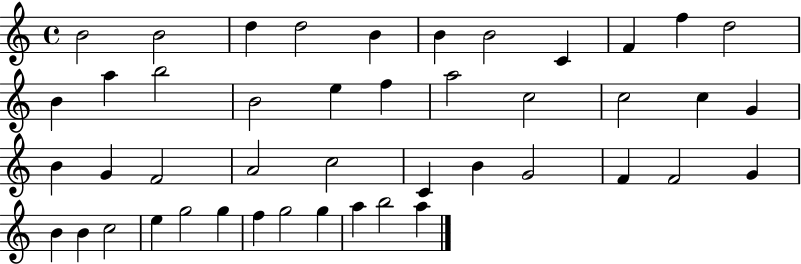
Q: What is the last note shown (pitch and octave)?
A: A5